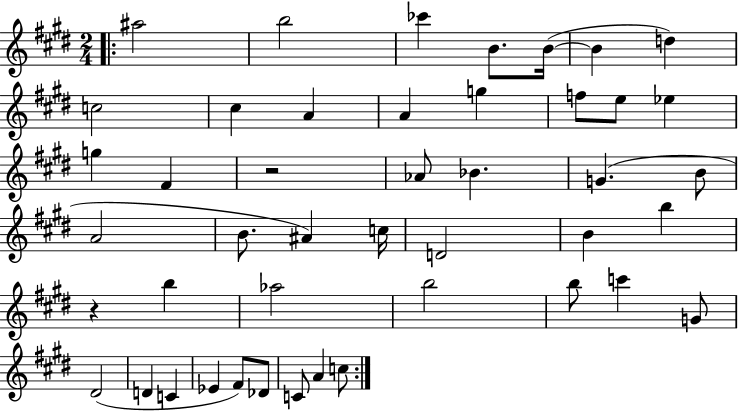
X:1
T:
M:2/4
L:1/8
K:E
|: ^a4 | b4 | _c'2 B3/2 (B/2- | B2 =d2) |
=c4 | c2 A2 | A2 =g2 | =f e _e2 |
=g2 F2 | z4 | _A _B3 | (=G3 B |
A4 | B3/2 ^A2) =c/2 | =D4 | B2 b2 |
z2 b2 | _a4 | b4 | b =c'2 =G |
(D4 | =D2 =C2 | _E2 F) _D | =C A2 =c :|